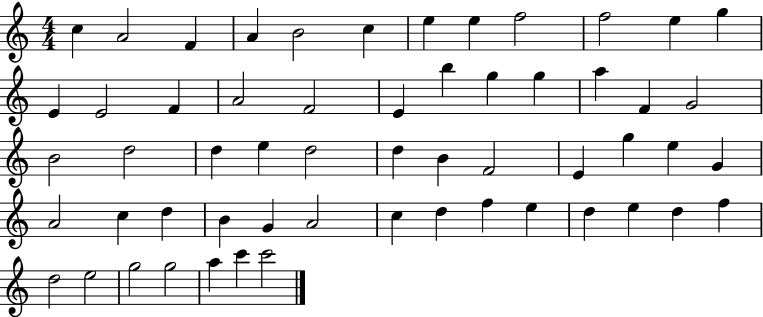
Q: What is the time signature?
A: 4/4